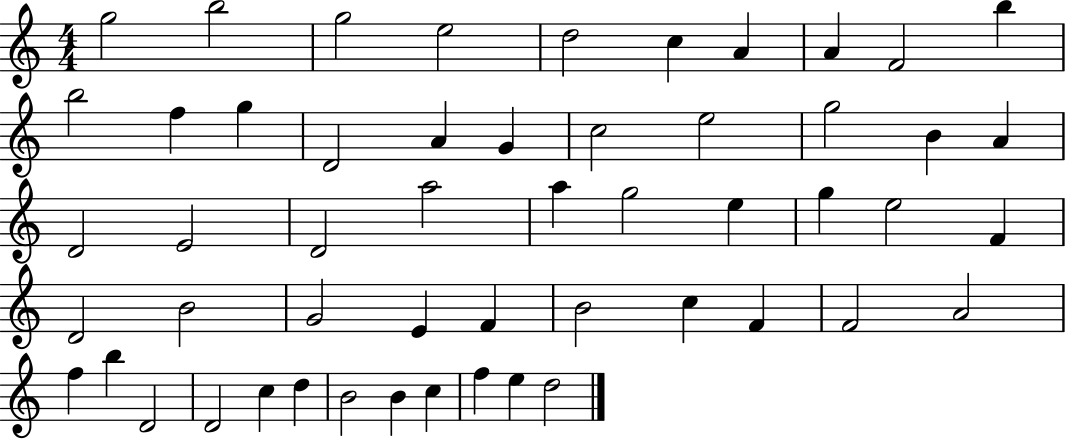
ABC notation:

X:1
T:
M:4/4
L:1/8
K:C
g4 b4 | g4 e4 | d4 c2 A2 | A2 F4 b2 |
b4 f2 g2 | D4 A2 G2 | c4 e4 | g4 B2 A2 |
D4 E4 | D4 a4 | a2 g4 e2 | g2 e4 F2 |
D4 B4 | G4 E2 F2 | B4 c2 F2 | F4 A4 |
f2 b2 D4 | D4 c2 d2 | B4 B2 c2 | f2 e2 d4 |]